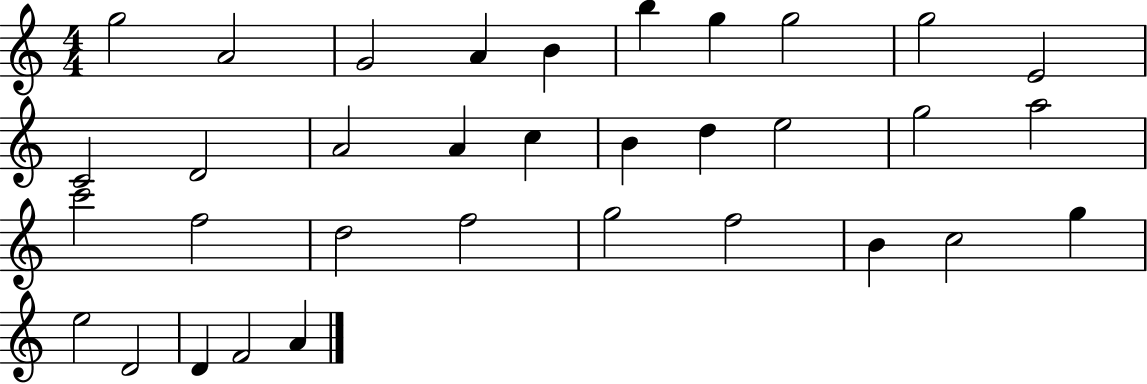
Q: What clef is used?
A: treble